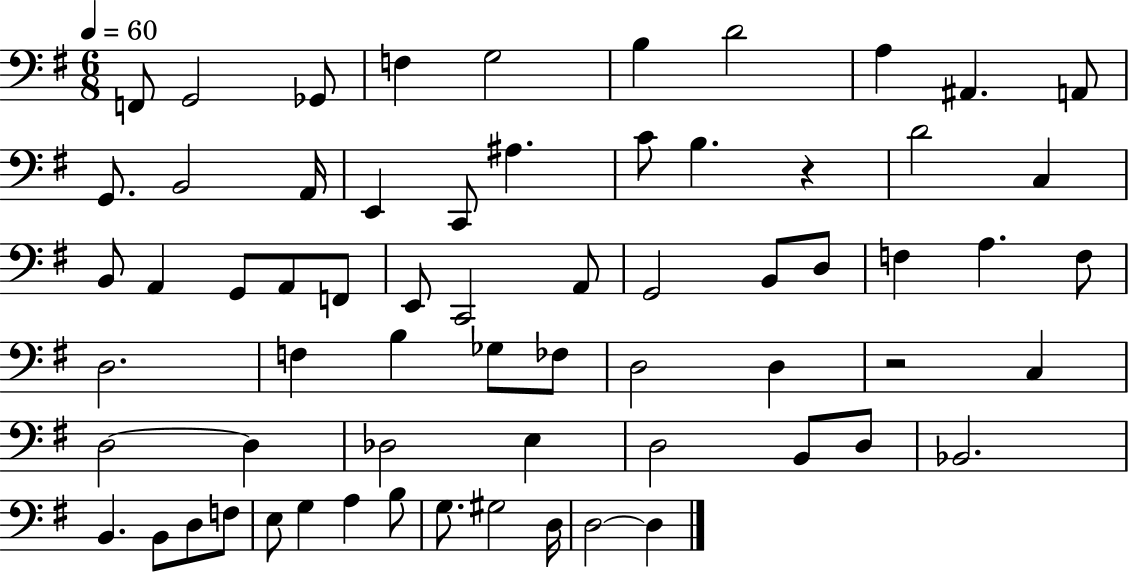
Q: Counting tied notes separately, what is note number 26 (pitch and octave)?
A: E2